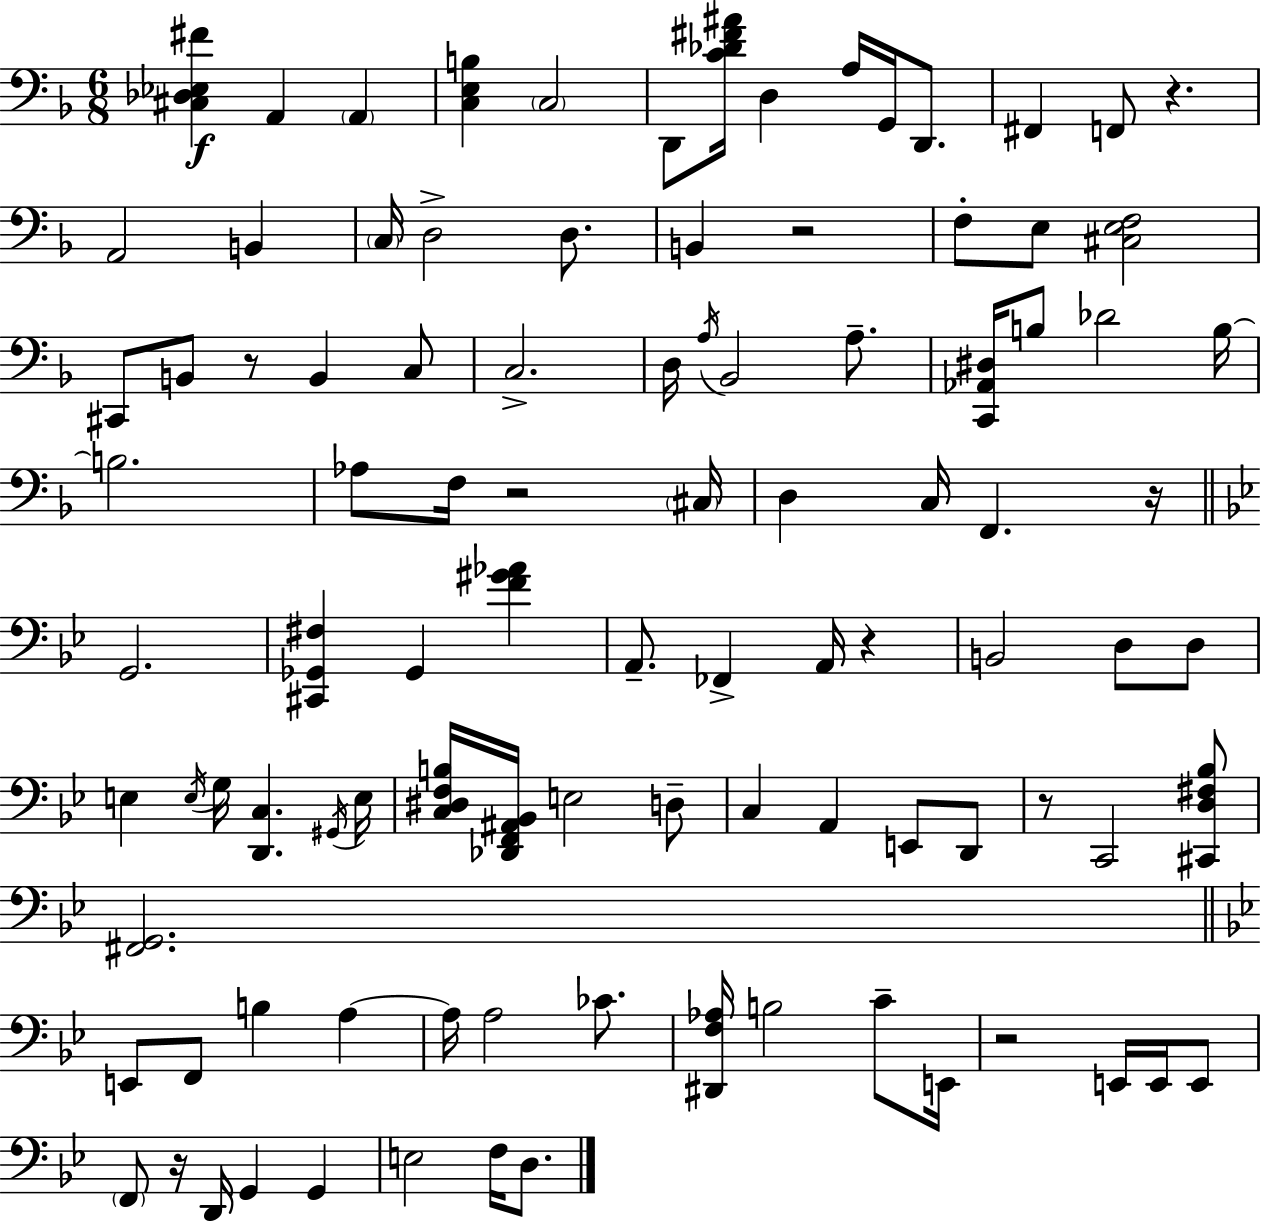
X:1
T:
M:6/8
L:1/8
K:Dm clef=bass
!f![^C,_D,_E,^F]2 A,,2 A,,2 | [C,E,=B,]2 C,4 | D,, [C_D^F^A]/2 =D,2 =A,/2 G,,/2 =D,,3/2 | ^F,,2 =F,, z3 |
A,,4 =B,,2 | C,/2 !accent!D,4 D,3/2 | =B,,2 z4 | .F, E, [^C,E,F,]4 |
^C,, =B,, z =B,,2 =C, | !accent!C,6 | D,/2 {/A,/2} B,,4 !tenuto!A,3/2 | [C,,_A,,^D,]/2 =B, _D4 =B,/2- |
=B,6 | _A, F,/2 z4 ^C,/2 | D,2 C,/2 F,,3 z/2 ||
K:Gm clef=bass
G,,6 | [^C,,_G,,^F,]2 _G,,2 [=F^G_A]2 | !tenuto!A,,3/2 !accent!_F,,2 A,,/2 z2 | =B,,4 D, D, |
=E,2 {/=E,/2} G,/2 [D,,C,]3 {/^G,,/2} =E,/2 | [C,^D,F,=B,]/2 [_D,,F,,^A,,_B,,]/2 =E,4 !tenuto!=D, | C,2 A,,2 =E,, D,, | z C,,4 [^C,,D,^F,B,] |
[^F,,G,,]6 ||
K:Bb clef=bass
=E,, F,, =B,2 A,2- | A,/2 A,4 _C3/2 | [^D,,F,_A,]/2 =B,4 !tenuto!C =E,,/2 | z4 =E,,/2 =E,,/2 =E,, |
F,, z/2 D,,/2 G,,2 G,,2 | =E,4 F,/2 D,3/2 |]